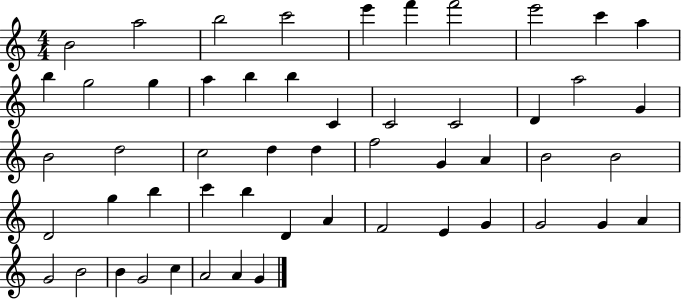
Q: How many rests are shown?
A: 0